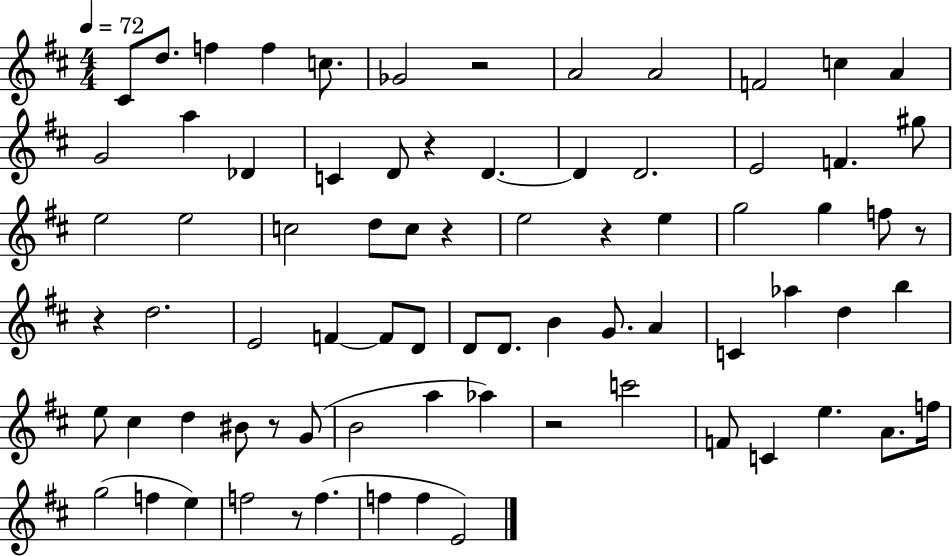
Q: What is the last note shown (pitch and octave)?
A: E4